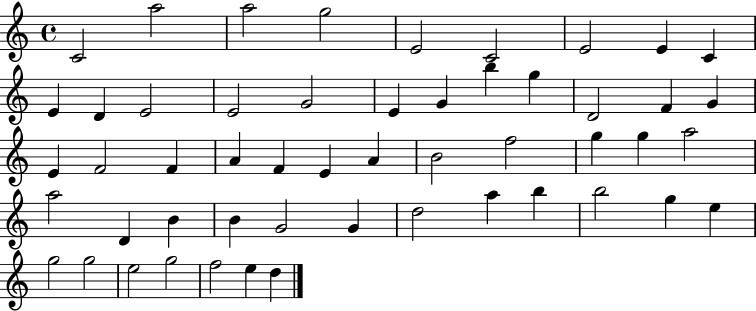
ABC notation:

X:1
T:
M:C
L:1/8
K:C
C4 a4 | a4 g4 | E4 C4 | E4 E2 C2 |
E2 D2 E4 | E4 G4 | E2 G2 b2 g2 | D4 F2 G2 |
E2 F4 F2 | A2 F2 E2 A2 | B4 f4 | g2 g2 a4 |
a4 D2 B2 | B2 G4 G2 | d4 a2 b2 | b4 g2 e2 |
g4 g4 | e4 g4 | f4 e2 d2 |]